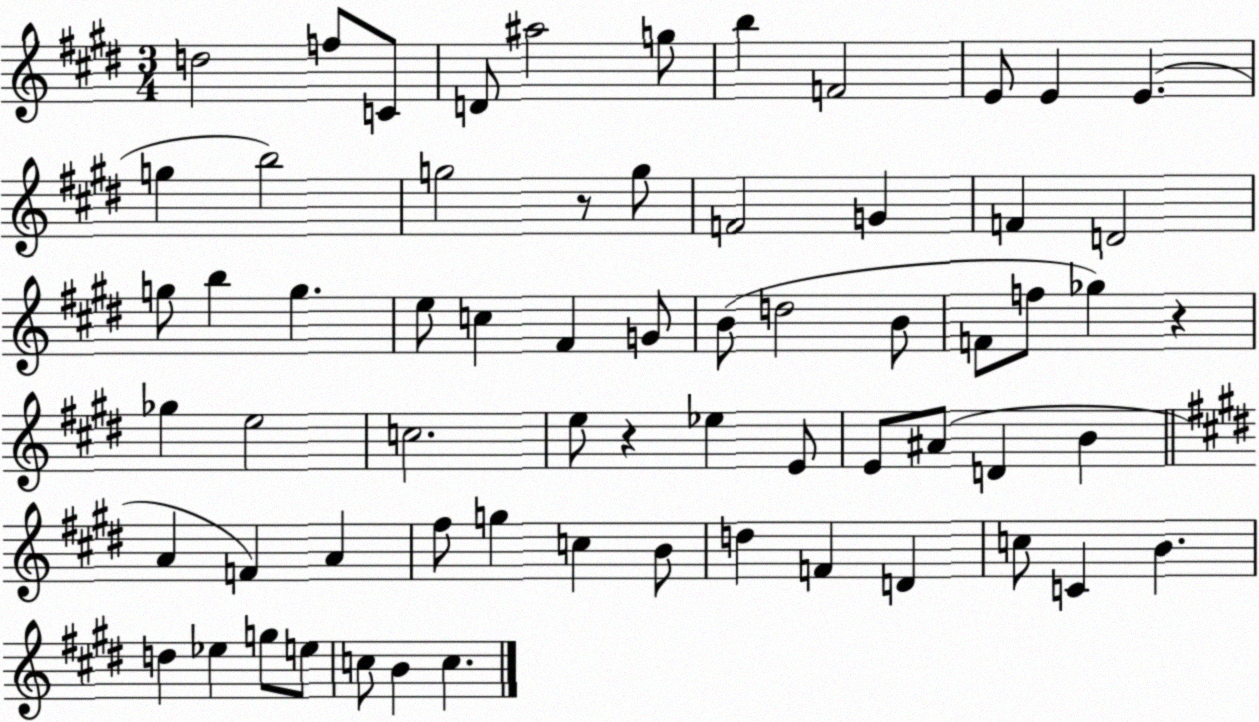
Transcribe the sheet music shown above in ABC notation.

X:1
T:
M:3/4
L:1/8
K:E
=d4 =f =C | =D ^a4 =g | b2 =F4 | E E2 (E3 |
=g2 b4) | =g4 z =g | =F4 =G2 | =F2 =D4 |
=g b2 =g3 | e =c2 F2 =G | (B =d4 B | =F =f _g2) z2 |
_g2 e4 | =c6 | e z2 _e2 =E | E (^A =D2 B2 ||
K:E
A2 =F2) A2 | f =g2 =c2 B | =d2 =F2 =D2 | =c =C2 B3 |
=d2 _e2 =g =e | =c B2 =c3 |]